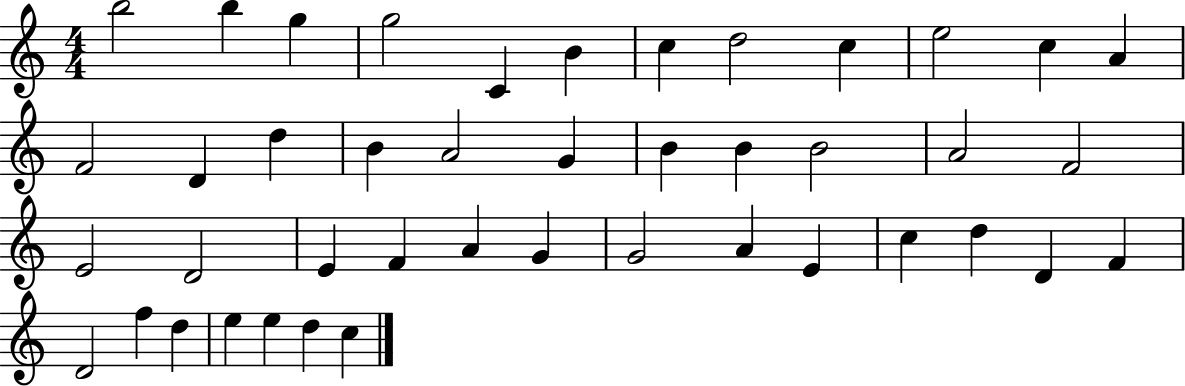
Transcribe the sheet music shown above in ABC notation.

X:1
T:
M:4/4
L:1/8
K:C
b4 b2 g2 | g4 C2 B2 | c2 d4 c2 | e4 c2 A2 |
F4 D2 d2 | B2 A4 G2 | B2 B2 B4 | A4 F4 |
E4 D4 | E2 F2 A2 G2 | G4 A2 E2 | c2 d2 D2 F2 |
D4 f2 d2 | e2 e2 d2 c2 |]